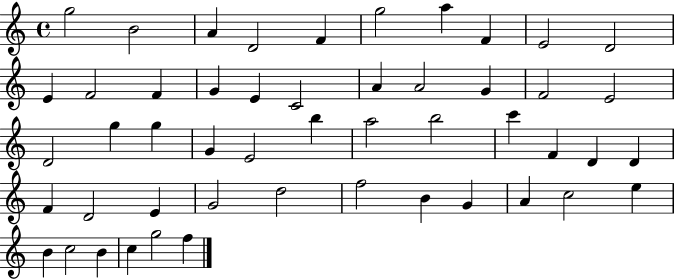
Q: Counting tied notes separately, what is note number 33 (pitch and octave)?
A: D4